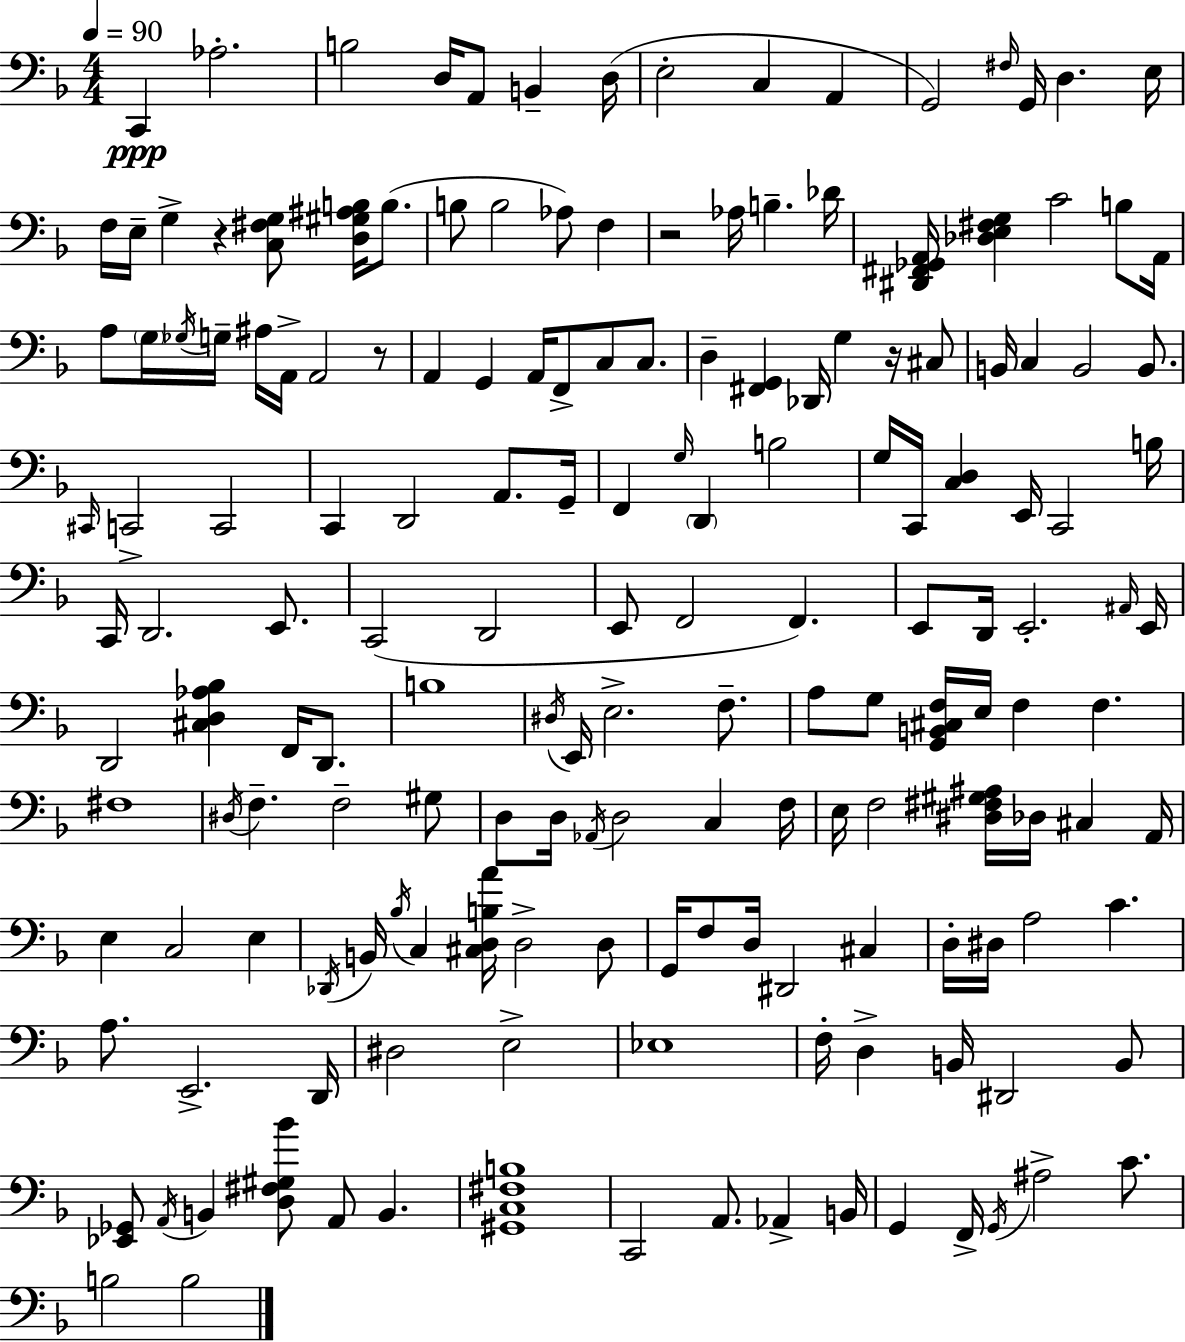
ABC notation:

X:1
T:
M:4/4
L:1/8
Q:1/4=90
K:F clef=bass
!ppp!C,,2 ._A,6 | =B,4 D,/2 A,, !tenuto!=B,,2 (D,/2 | .E,4 C,2 A,,2 | G,,4) {^F,/2} G,,/2 D,3 E,/2 |
F,/2 !tenuto!E,/2 !accent!G,2 z2 [C,^F,G,] [D,^G,^A,=B,]/2 (=B,3/2 | =B, =B,4 _A,) F,2 | z4 _A,/2 !tenuto!=B,3 _D/2 | [^D,,^F,,_G,,A,,]/2 [_D,E,^F,=G,]2 C4 =B, A,,/2 |
A, G,/2 {/_G,/2} !tenuto!=G,/2 ^A,/2 !accent!=A,,/2 =A,,4 z | A,,2 G,,2 A,,/2 !accent!F,, C, C,3/2 | !tenuto!D,2 [^F,,G,,]2 _D,,/2 G,2 z/2 ^C, | =B,,/2 C,2 =B,,4 =B,,3/2 |
{^C,,/2} !accent!=C,,4 =C,,4 | C,,2 D,,4 A,,3/2 !tenuto!G,,/2 | F,,2 {G,/2} D,,2 =B,4 | G,/2 C,,/2 [C,D,]2 E,,/2 C,,4 =B,/2 |
C,,/2 D,,6 E,,3/2 | (C,,4 D,,4 | E,, F,,4 F,,3) | E,, D,,/2 .E,,6 {^A,,/2} E,,/2 |
D,,4 [^C,D,_A,B,]2 F,,/2 D,,3/2 | =B,8 | {/^D,/2} E,,/2 !accent!E,6 !tenuto!F,3/2 | A, G, [G,,=B,,^C,F,]/2 E,/2 F,2 F,3 |
^F,8 | {/^D,/2} !tenuto!F,3 !tenuto!F,4 ^G, | D, D,/2 {/_A,,/2} D,4 C,2 F,/2 | E,/2 F,4 [^D,^F,^G,^A,]/2 _D,/2 ^C,2 =A,,/2 |
E,2 C,4 E,2 | {/_D,,/2} =B,,/2 {/_B,/2} C,2 [^C,=D,=B,A]/2 !accent!=D,4 =D, | G,,/2 F, D,/2 ^D,,4 ^C,2 | .D,/2 ^D,/2 A,4 C3 |
A,3/2 !accent!E,,6 D,,/2 | ^D,4 !accent!E,4 | _E,8 | .F,/2 !accent!D,2 =B,,/2 ^D,,4 =B,, |
[_E,,_G,,] {/A,,/2} =B,,2 [D,^F,^G,_B] A,, =B,,3 | [^G,,C,^F,=B,]8 | C,,4 A,,3/2 !accent!_A,,2 =B,,/2 | G,,2 !accent!F,,/2 {/G,,/2} !accent!^A,4 C3/2 |
=B,4 =B,4 |]